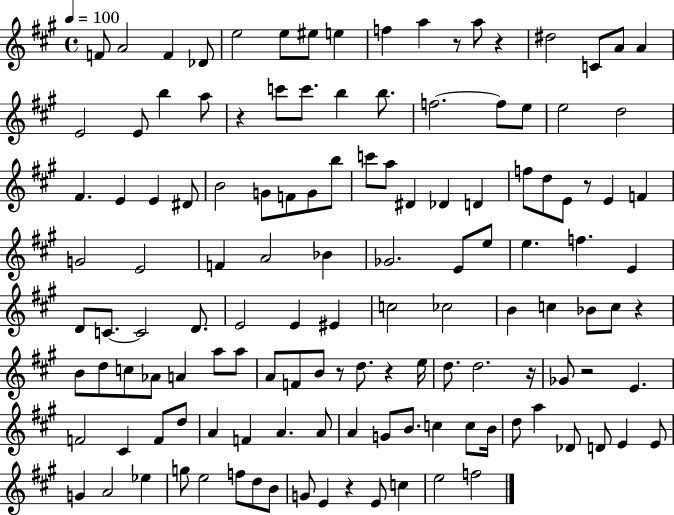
F4/e A4/h F4/q Db4/e E5/h E5/e E#5/e E5/q F5/q A5/q R/e A5/e R/q D#5/h C4/e A4/e A4/q E4/h E4/e B5/q A5/e R/q C6/e C6/e. B5/q B5/e. F5/h. F5/e E5/e E5/h D5/h F#4/q. E4/q E4/q D#4/e B4/h G4/e F4/e G4/e B5/e C6/e A5/e D#4/q Db4/q D4/q F5/e D5/e E4/e R/e E4/q F4/q G4/h E4/h F4/q A4/h Bb4/q Gb4/h. E4/e E5/e E5/q. F5/q. E4/q D4/e C4/e. C4/h D4/e. E4/h E4/q E#4/q C5/h Cb5/h B4/q C5/q Bb4/e C5/e R/q B4/e D5/e C5/e Ab4/e A4/q A5/e A5/e A4/e F4/e B4/e R/e D5/e. R/q E5/s D5/e. D5/h. R/s Gb4/e R/h E4/q. F4/h C#4/q F4/e D5/e A4/q F4/q A4/q. A4/e A4/q G4/e B4/e. C5/q C5/e B4/s D5/e A5/q Db4/e D4/e E4/q E4/e G4/q A4/h Eb5/q G5/e E5/h F5/e D5/e B4/e G4/e E4/q R/q E4/e C5/q E5/h F5/h